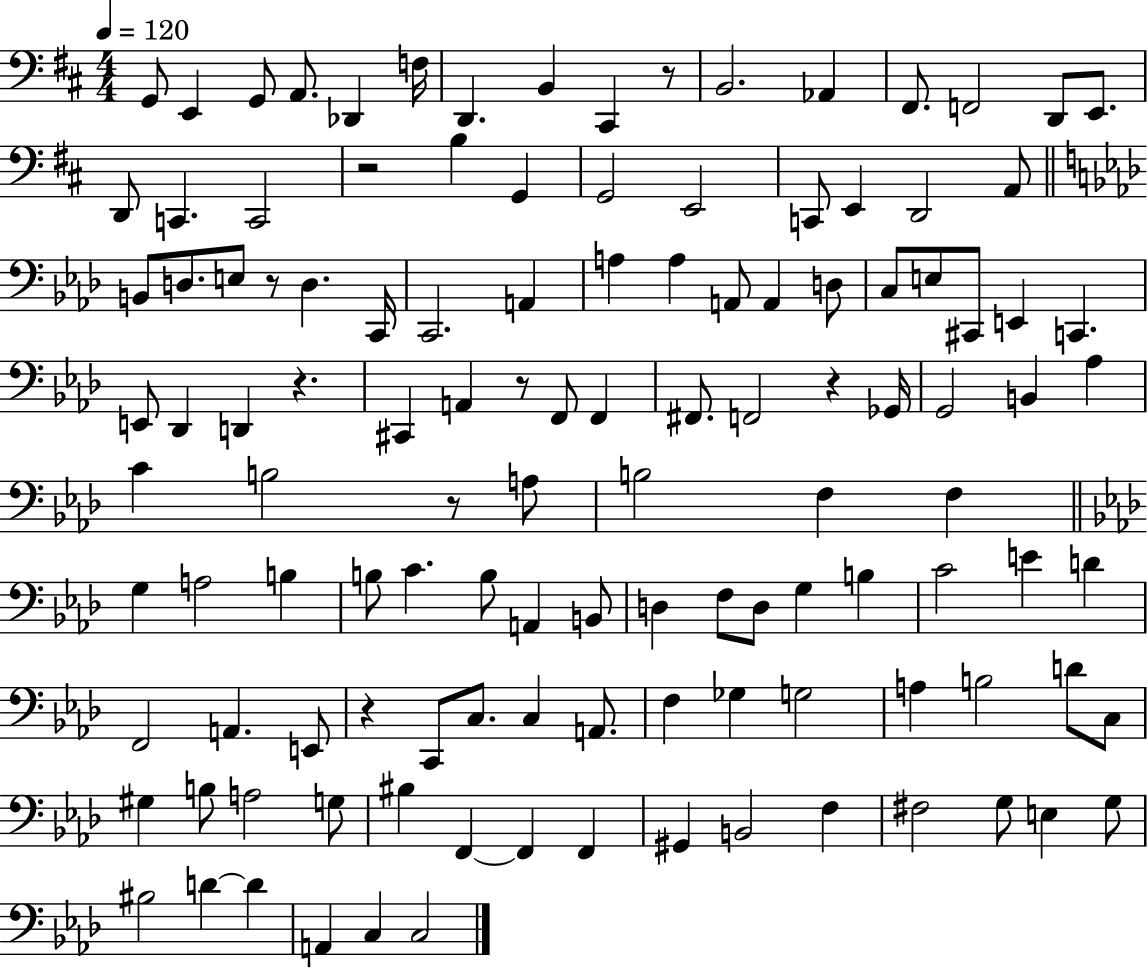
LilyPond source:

{
  \clef bass
  \numericTimeSignature
  \time 4/4
  \key d \major
  \tempo 4 = 120
  g,8 e,4 g,8 a,8. des,4 f16 | d,4. b,4 cis,4 r8 | b,2. aes,4 | fis,8. f,2 d,8 e,8. | \break d,8 c,4. c,2 | r2 b4 g,4 | g,2 e,2 | c,8 e,4 d,2 a,8 | \break \bar "||" \break \key aes \major b,8 d8. e8 r8 d4. c,16 | c,2. a,4 | a4 a4 a,8 a,4 d8 | c8 e8 cis,8 e,4 c,4. | \break e,8 des,4 d,4 r4. | cis,4 a,4 r8 f,8 f,4 | fis,8. f,2 r4 ges,16 | g,2 b,4 aes4 | \break c'4 b2 r8 a8 | b2 f4 f4 | \bar "||" \break \key f \minor g4 a2 b4 | b8 c'4. b8 a,4 b,8 | d4 f8 d8 g4 b4 | c'2 e'4 d'4 | \break f,2 a,4. e,8 | r4 c,8 c8. c4 a,8. | f4 ges4 g2 | a4 b2 d'8 c8 | \break gis4 b8 a2 g8 | bis4 f,4~ f,4 f,4 | gis,4 b,2 f4 | fis2 g8 e4 g8 | \break bis2 d'4~ d'4 | a,4 c4 c2 | \bar "|."
}